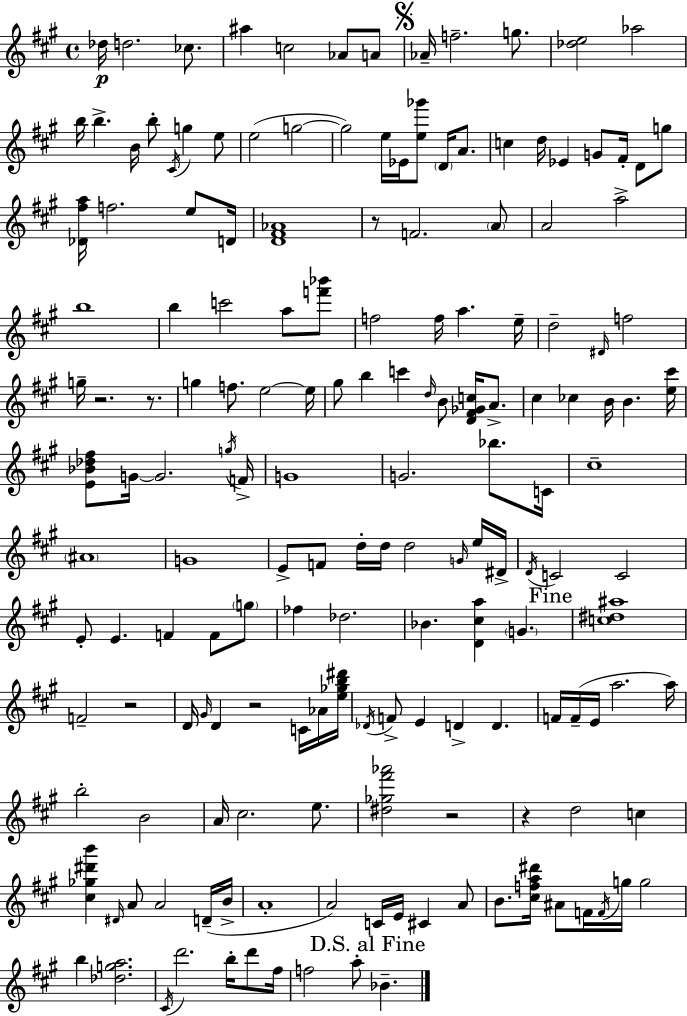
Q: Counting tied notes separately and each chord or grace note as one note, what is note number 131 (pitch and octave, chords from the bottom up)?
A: C5